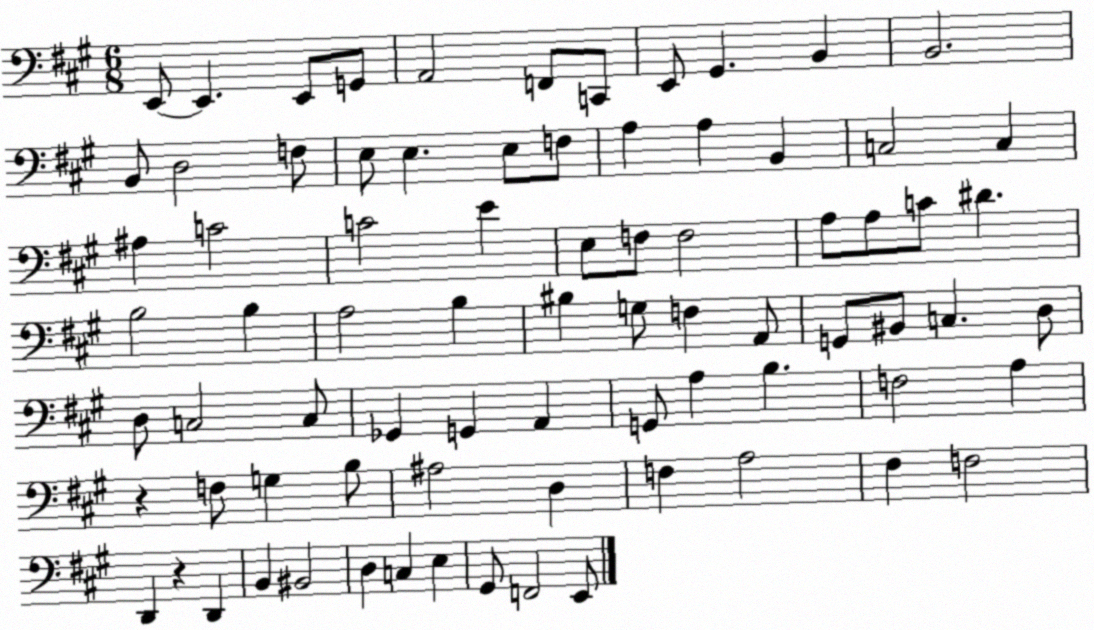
X:1
T:
M:6/8
L:1/8
K:A clef=bass
E,,- E,,3 E,, =G,, | A,,4 =F,, =C,, | E,, G,,3 B,,2 | B,,6 |
B,, D,4 =F, | E, E,3 E, =F, | A,2 A,2 B,,2 | =C,4 =C,2 |
^A,2 =C4 | =C4 E2 | E, =F, =F,4 | A, A, =C ^D3 |
B,4 B,2 | A,4 B,2 | ^B,2 =G, =F,2 A,, | =G,, ^B,, =C,3 D, |
D, =C,4 =C, | _G,,2 =G,,2 A,,2 | =G,, A,2 B,3 | =F,4 A,2 |
z2 =F, =G,2 B, | ^A,4 D,2 | =F,2 A,4 | F,2 =F,4 |
D,,2 z2 D,,2 | B,,2 ^B,,4 | D,2 =C,2 E,2 | G,, =F,,4 E,, |]